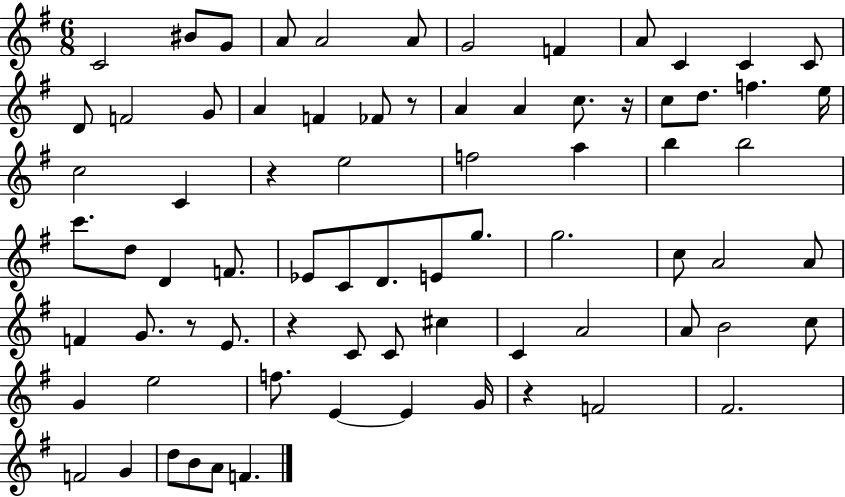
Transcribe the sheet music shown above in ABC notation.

X:1
T:
M:6/8
L:1/8
K:G
C4 ^B G | A A4 A | G4 =F2 | A C2 C2 C |
D =F4 G | A2 =F2 _F z | A2 A2 c3/2 z/2 | c d3/2 =f3 e/2 |
c4 C2 | z2 e4 | =f4 a2 | b2 b4 |
c'3/2 d D2 =F3/2 | _E C D3/2 =E g3/2 | g6 | c A4 A |
=F2 G3/2 z E3/2 | z2 C C ^c2 | C2 A4 | A B4 c |
G2 e4 | =f3/2 E2- E2 G/2 | z2 =F4 | F6 |
=F4 G2 | d B A =F3 |]